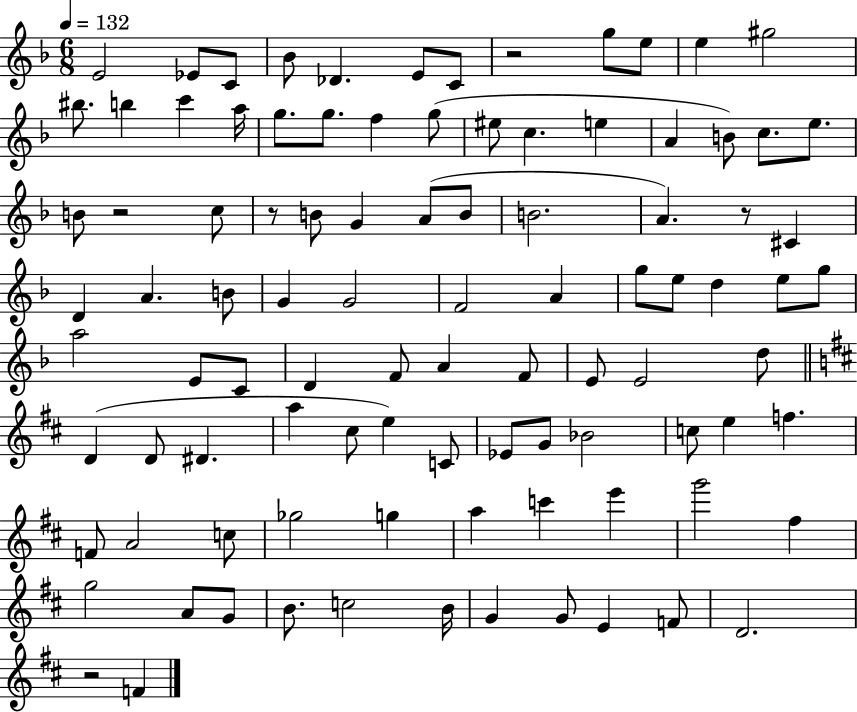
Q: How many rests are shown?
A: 5